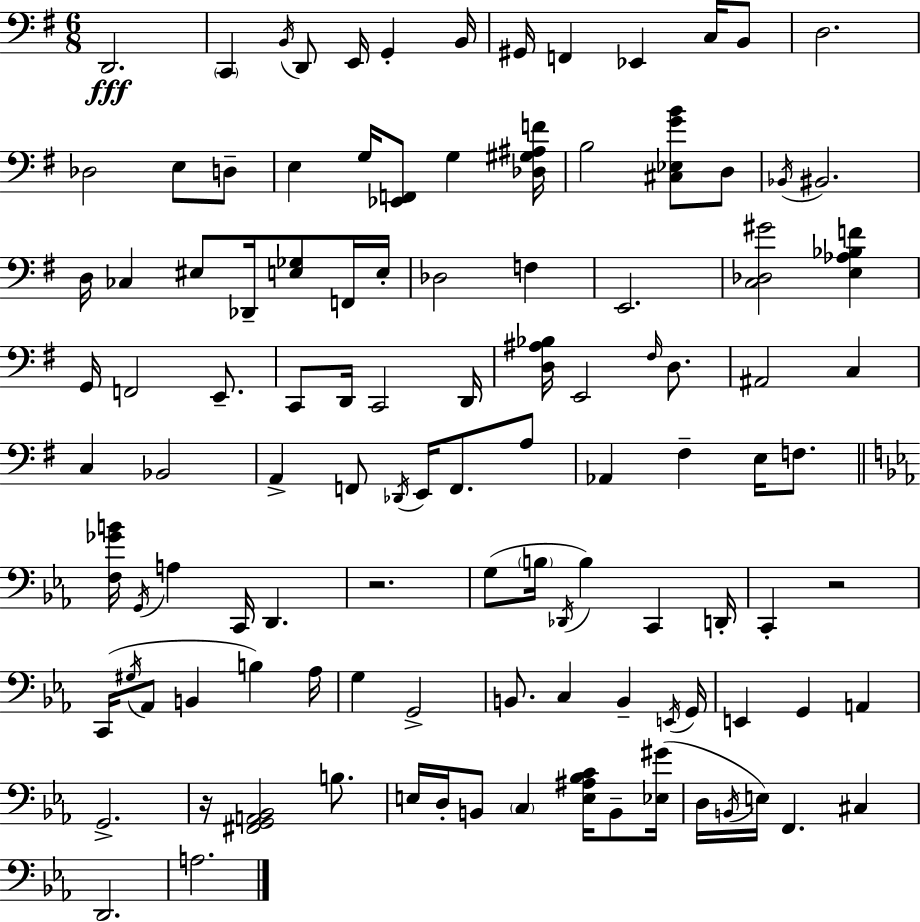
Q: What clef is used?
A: bass